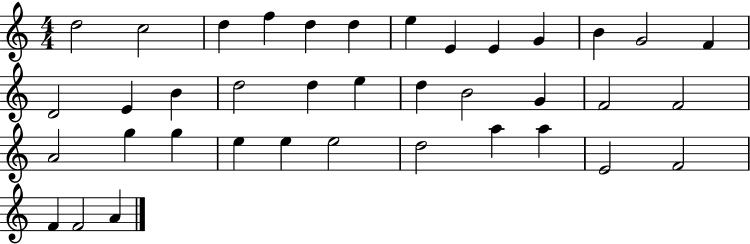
X:1
T:
M:4/4
L:1/8
K:C
d4 c4 | d2 f2 d2 d2 | e2 E2 E2 G2 | B2 G4 F2 |
D4 E2 B2 | d4 d2 e2 | d2 B4 G2 | F4 F4 |
A4 g2 g2 | e2 e2 e4 | d4 a2 a2 | E4 F4 |
F2 F4 A2 |]